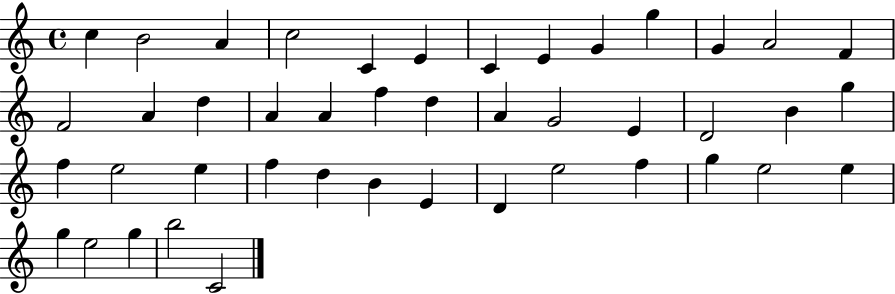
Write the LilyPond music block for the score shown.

{
  \clef treble
  \time 4/4
  \defaultTimeSignature
  \key c \major
  c''4 b'2 a'4 | c''2 c'4 e'4 | c'4 e'4 g'4 g''4 | g'4 a'2 f'4 | \break f'2 a'4 d''4 | a'4 a'4 f''4 d''4 | a'4 g'2 e'4 | d'2 b'4 g''4 | \break f''4 e''2 e''4 | f''4 d''4 b'4 e'4 | d'4 e''2 f''4 | g''4 e''2 e''4 | \break g''4 e''2 g''4 | b''2 c'2 | \bar "|."
}